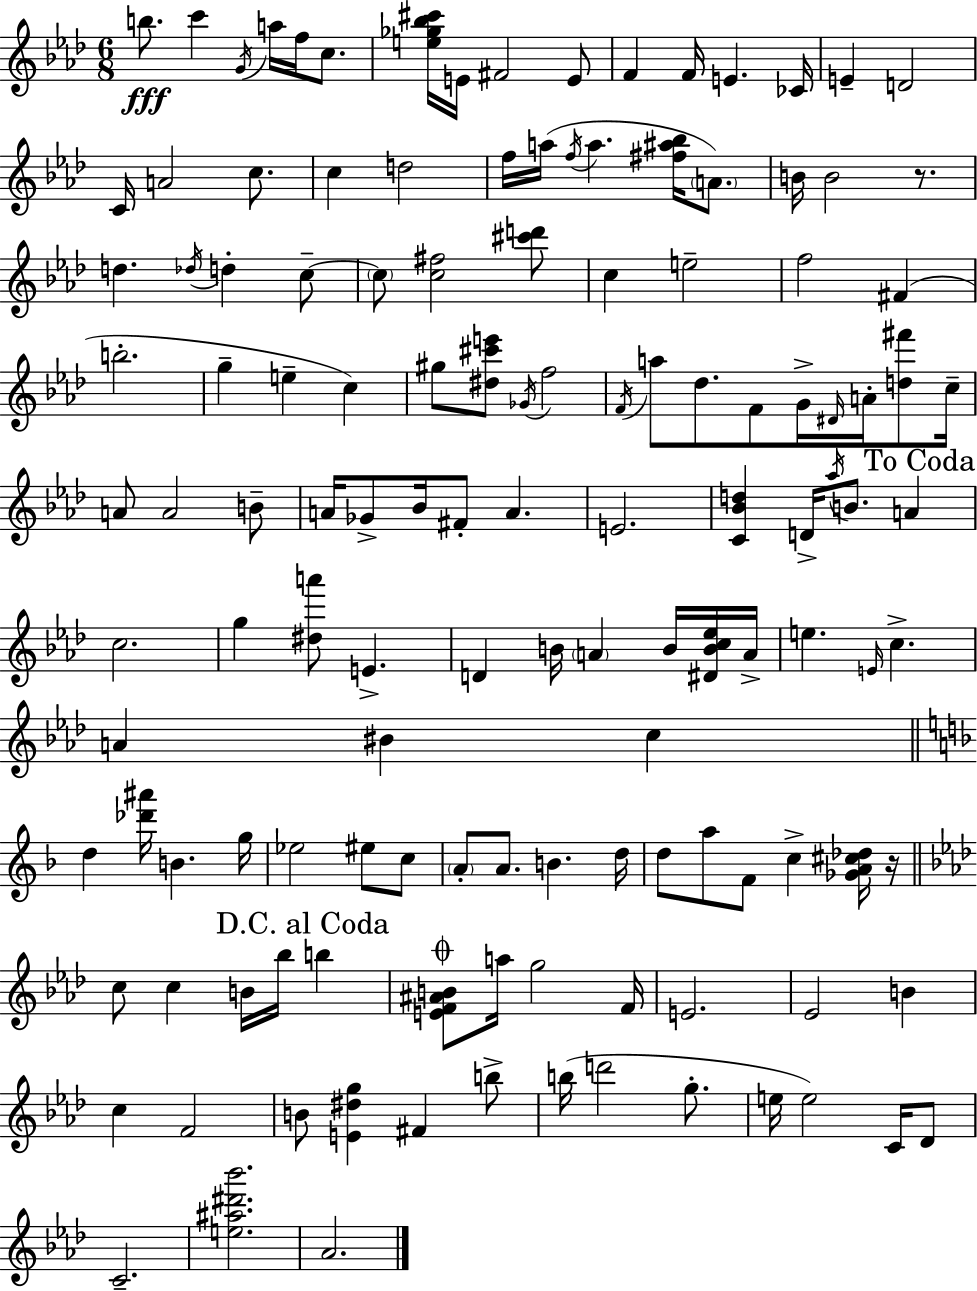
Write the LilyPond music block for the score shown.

{
  \clef treble
  \numericTimeSignature
  \time 6/8
  \key f \minor
  b''8.\fff c'''4 \acciaccatura { g'16 } a''16 f''16 c''8. | <e'' ges'' bes'' cis'''>16 e'16 fis'2 e'8 | f'4 f'16 e'4. ces'16 | e'4-- d'2 | \break c'16 a'2 c''8. | c''4 d''2 | f''16 a''16( \acciaccatura { f''16 } a''4. <fis'' ais'' bes''>16 \parenthesize a'8.) | b'16 b'2 r8. | \break d''4. \acciaccatura { des''16 } d''4-. c''8--~ | \parenthesize c''8 <c'' fis''>2 <cis''' d'''>8 | c''4 e''2-- | f''2 fis'4( | \break b''2.-. | g''4-- e''4-- c''4) | gis''8 <dis'' cis''' e'''>8 \acciaccatura { ges'16 } f''2 | \acciaccatura { f'16 } a''8 des''8. f'8 g'16-> \grace { dis'16 } a'16-. <d'' fis'''>8 c''16-- | \break a'8 a'2 b'8-- | a'16 ges'8-> bes'16 fis'8-. a'4. | e'2. | <c' bes' d''>4 d'16-> \acciaccatura { aes''16 } b'8. a'4 | \break \once \override Score.RehearsalMark.break-visibility = #begin-of-line-invisible \once \override Score.RehearsalMark.self-alignment-X = #RIGHT \mark "To Coda" c''2. | g''4 <dis'' a'''>8 e'4.-> | d'4 b'16 \parenthesize a'4 b'16 <dis' b' c'' ees''>16 a'16-> | e''4. \grace { e'16 } c''4.-> | \break a'4 bis'4 c''4 | \bar "||" \break \key f \major d''4 <des''' ais'''>16 b'4. g''16 | ees''2 eis''8 c''8 | \parenthesize a'8-. a'8. b'4. d''16 | d''8 a''8 f'8 c''4-> <ges' a' cis'' des''>16 r16 | \break \bar "||" \break \key f \minor c''8 c''4 b'16 bes''16 b''4 | \once \override Score.RehearsalMark.break-visibility = #begin-of-line-invisible \once \override Score.RehearsalMark.self-alignment-X = #RIGHT \mark "D.C. al Coda" <>^\markup { \musicglyph "scripts.coda" } <e' f' ais' b'>8 a''16 g''2 f'16 | e'2. | ees'2 b'4 | \break c''4 f'2 | b'8 <e' dis'' g''>4 fis'4 b''8-> | b''16( d'''2 g''8.-. | e''16 e''2) c'16 des'8 | \break c'2.-- | <e'' ais'' dis''' bes'''>2. | aes'2. | \bar "|."
}